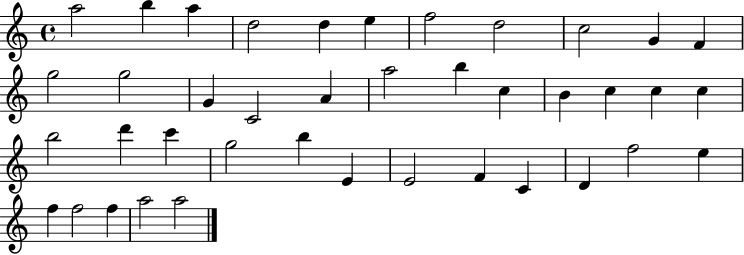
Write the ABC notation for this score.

X:1
T:
M:C
L:1/8
K:C
a4 b2 a2 | d4 d2 e2 | f4 d4 | c4 G2 F2 |
g4 g4 | G2 C4 A2 | a4 b2 c2 | B2 c2 c2 c2 |
b4 d'2 c'2 | g4 b2 E2 | E4 F2 C2 | D2 f4 e2 |
f2 f4 f2 | a4 a4 |]